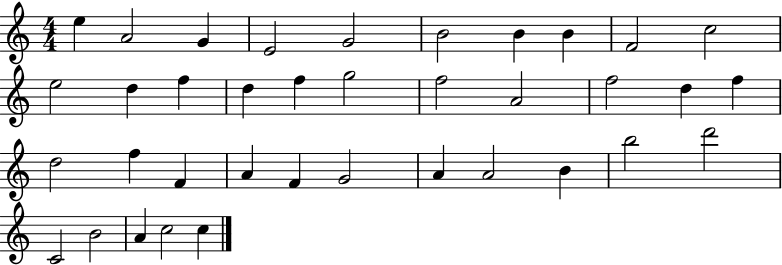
X:1
T:
M:4/4
L:1/8
K:C
e2 A4 G2 | E4 G4 | B4 B2 B2 | F4 c4 |
e4 d2 f2 | d2 f2 g4 | f4 A4 | f4 d2 f2 |
d4 f2 F2 | A2 F2 G4 | A2 A4 B2 | b4 d'4 |
C4 B4 | A2 c4 c2 |]